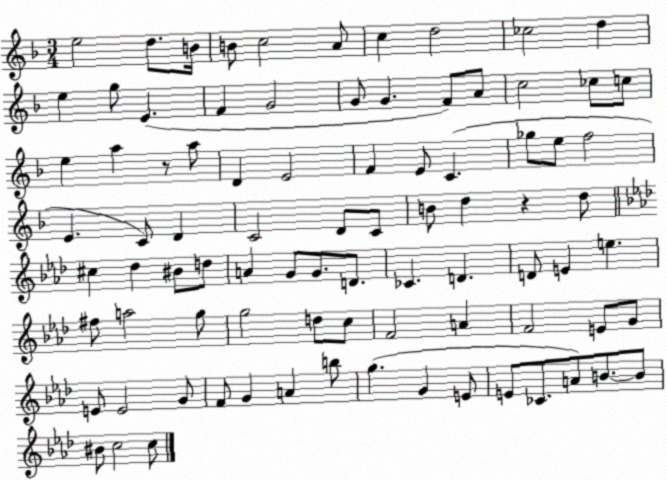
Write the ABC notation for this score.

X:1
T:
M:3/4
L:1/8
K:F
e4 d3/2 =B/2 | =B c4 A | c2 d4 | _c4 d2 |
e2 g (E3 | F2 G4 | G G3 F) A | c4 _c =c |
e2 a2 z a | D2 E4 | F2 E (C3 | _g e f4 |
E3 C) D2 | C4 D C | =B d2 z2 d ||
K:Ab
^c2 d2 ^B =d | =A2 G G3/2 =D3/2 | _C3 =D3 | =D =E2 =e3 |
^f =a4 g | g4 =d c | F4 =A2 | F4 =E G |
=E =E4 G | F G2 =A2 =b | (g3 G2 =E | =E _C3/2 =A) =B3/2- =B |
^B c4 c |]